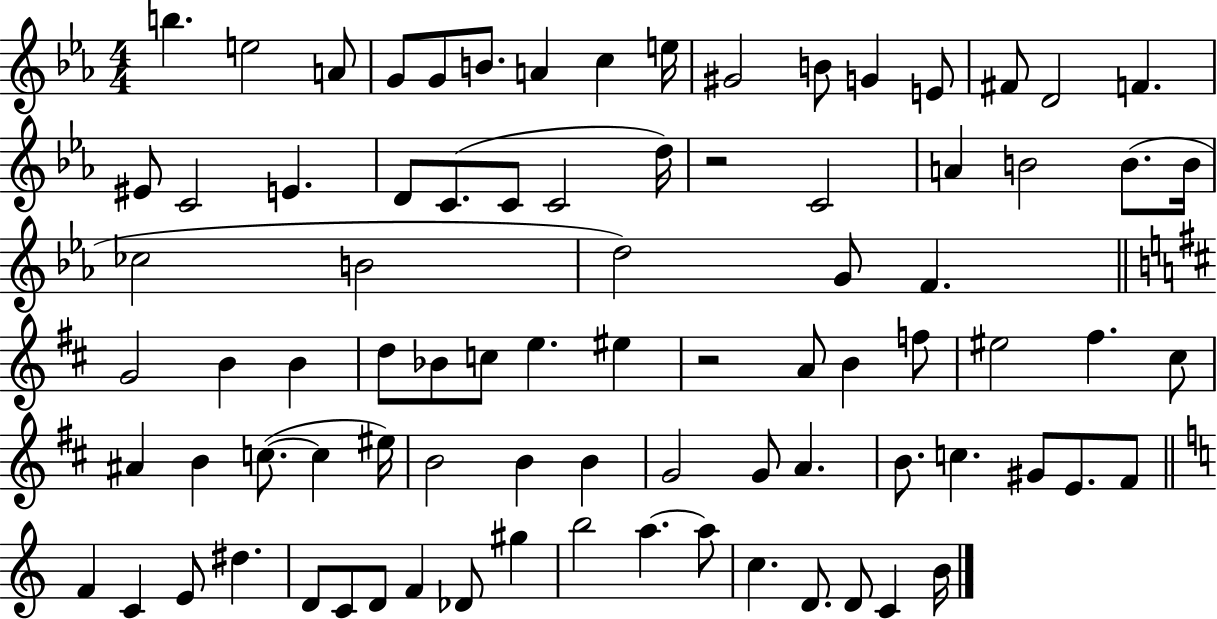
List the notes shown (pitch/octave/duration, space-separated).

B5/q. E5/h A4/e G4/e G4/e B4/e. A4/q C5/q E5/s G#4/h B4/e G4/q E4/e F#4/e D4/h F4/q. E#4/e C4/h E4/q. D4/e C4/e. C4/e C4/h D5/s R/h C4/h A4/q B4/h B4/e. B4/s Cb5/h B4/h D5/h G4/e F4/q. G4/h B4/q B4/q D5/e Bb4/e C5/e E5/q. E#5/q R/h A4/e B4/q F5/e E#5/h F#5/q. C#5/e A#4/q B4/q C5/e. C5/q E#5/s B4/h B4/q B4/q G4/h G4/e A4/q. B4/e. C5/q. G#4/e E4/e. F#4/e F4/q C4/q E4/e D#5/q. D4/e C4/e D4/e F4/q Db4/e G#5/q B5/h A5/q. A5/e C5/q. D4/e. D4/e C4/q B4/s